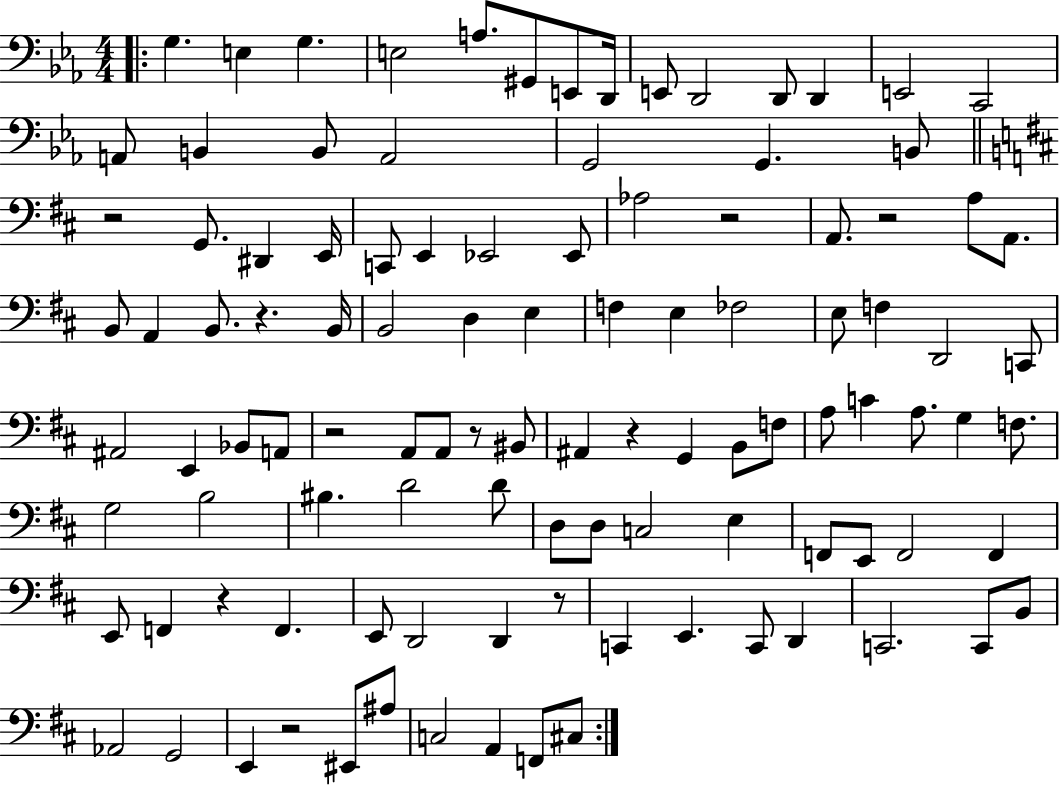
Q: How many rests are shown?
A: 10